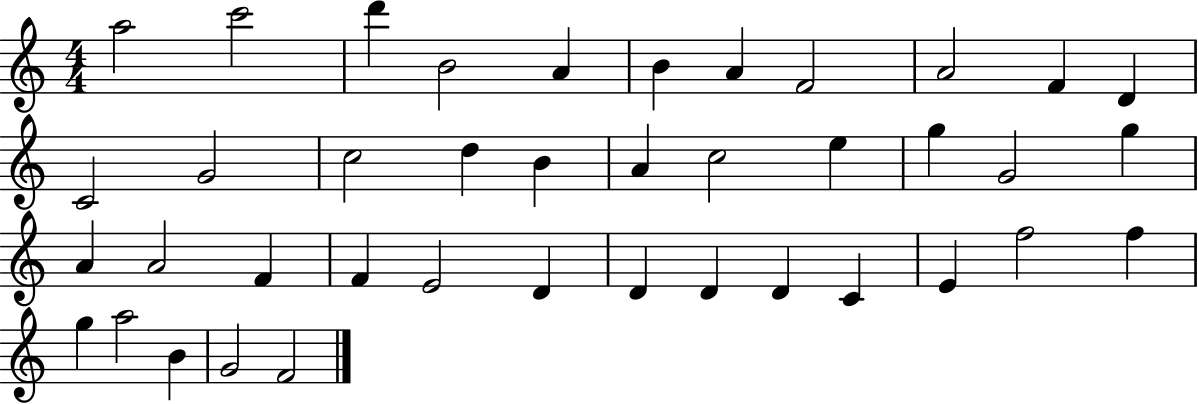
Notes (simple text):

A5/h C6/h D6/q B4/h A4/q B4/q A4/q F4/h A4/h F4/q D4/q C4/h G4/h C5/h D5/q B4/q A4/q C5/h E5/q G5/q G4/h G5/q A4/q A4/h F4/q F4/q E4/h D4/q D4/q D4/q D4/q C4/q E4/q F5/h F5/q G5/q A5/h B4/q G4/h F4/h